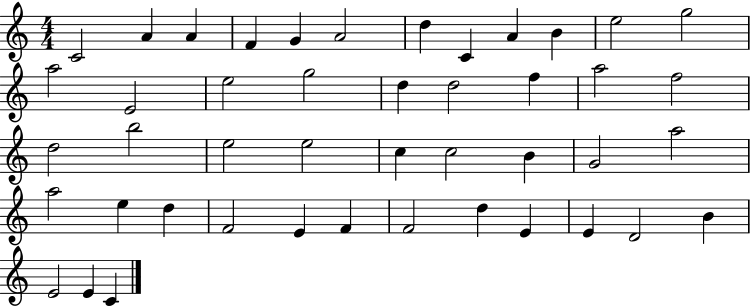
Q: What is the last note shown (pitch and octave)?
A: C4